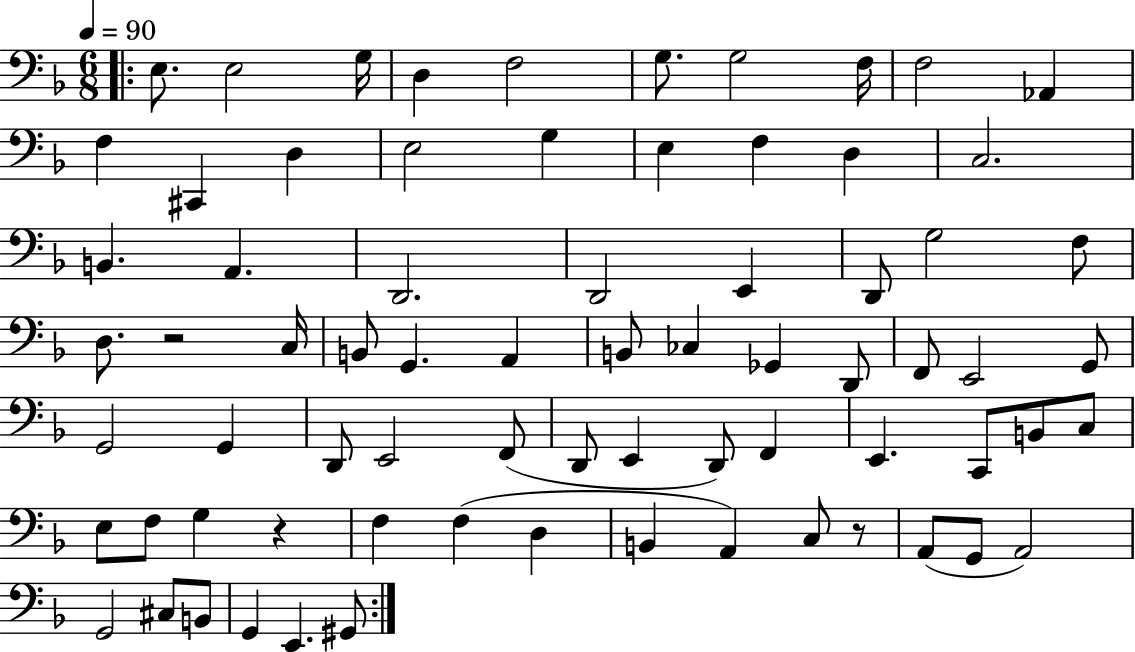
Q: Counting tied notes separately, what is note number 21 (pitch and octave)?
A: A2